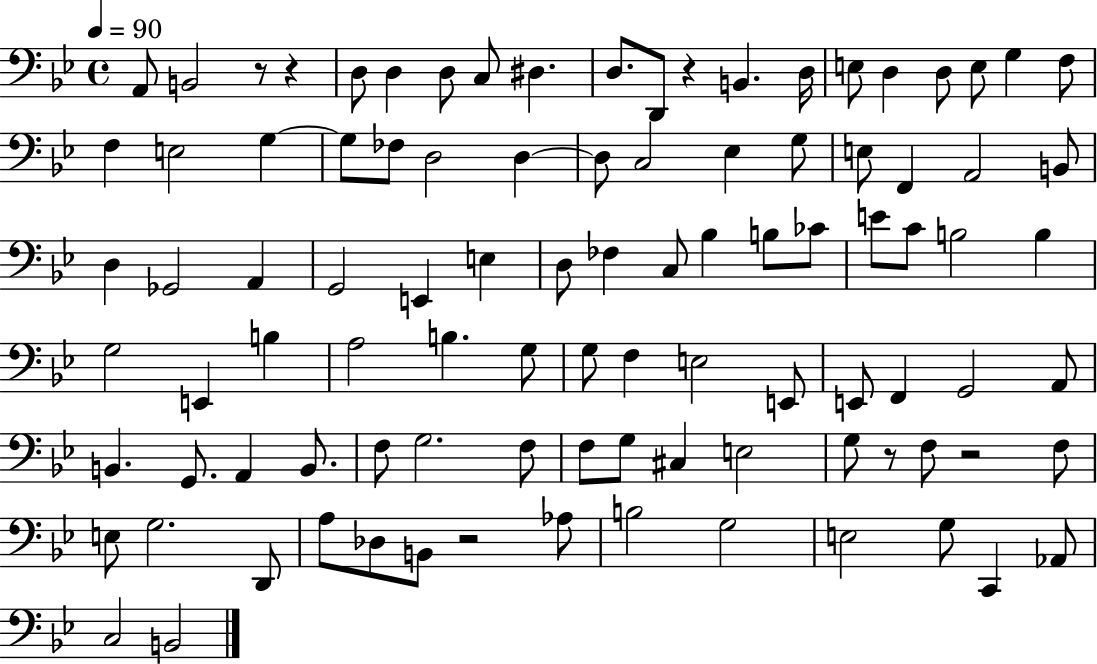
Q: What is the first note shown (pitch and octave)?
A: A2